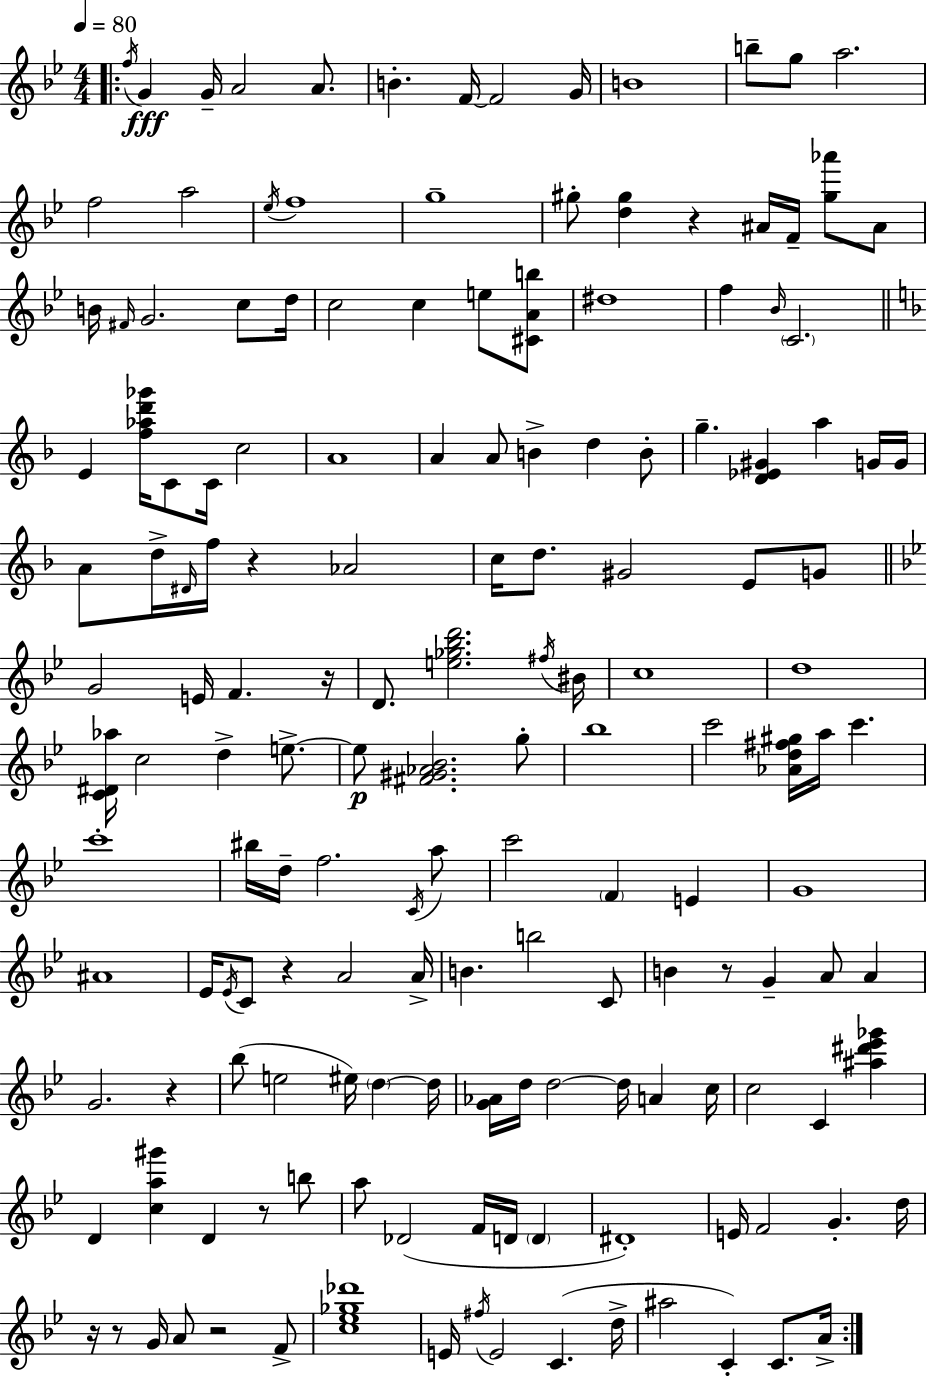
{F5/s} G4/q G4/s A4/h A4/e. B4/q. F4/s F4/h G4/s B4/w B5/e G5/e A5/h. F5/h A5/h {Eb5/s} F5/w G5/w G#5/e [D5,G#5]/q R/q A#4/s F4/s [G#5,Ab6]/e A#4/e B4/s {F#4/s} G4/h. C5/e D5/s C5/h C5/q E5/e [C#4,A4,B5]/e D#5/w F5/q {Bb4/s} C4/h. E4/q [F5,Ab5,D6,Gb6]/s C4/e C4/s C5/h A4/w A4/q A4/e B4/q D5/q B4/e G5/q. [D4,Eb4,G#4]/q A5/q G4/s G4/s A4/e D5/s {D#4/s} F5/s R/q Ab4/h C5/s D5/e. G#4/h E4/e G4/e G4/h E4/s F4/q. R/s D4/e. [E5,Gb5,Bb5,D6]/h. {F#5/s} B#4/s C5/w D5/w [C4,D#4,Ab5]/s C5/h D5/q E5/e. E5/e [F#4,G#4,Ab4,Bb4]/h. G5/e Bb5/w C6/h [Ab4,D5,F#5,G#5]/s A5/s C6/q. C6/w B#5/s D5/s F5/h. {C4/s} A5/e C6/h F4/q E4/q G4/w A#4/w Eb4/s {Eb4/s} C4/e R/q A4/h A4/s B4/q. B5/h C4/e B4/q R/e G4/q A4/e A4/q G4/h. R/q Bb5/e E5/h E#5/s D5/q D5/s [G4,Ab4]/s D5/s D5/h D5/s A4/q C5/s C5/h C4/q [A#5,D#6,Eb6,Gb6]/q D4/q [C5,A5,G#6]/q D4/q R/e B5/e A5/e Db4/h F4/s D4/s D4/q D#4/w E4/s F4/h G4/q. D5/s R/s R/e G4/s A4/e R/h F4/e [C5,Eb5,Gb5,Db6]/w E4/s {F#5/s} E4/h C4/q. D5/s A#5/h C4/q C4/e. A4/s